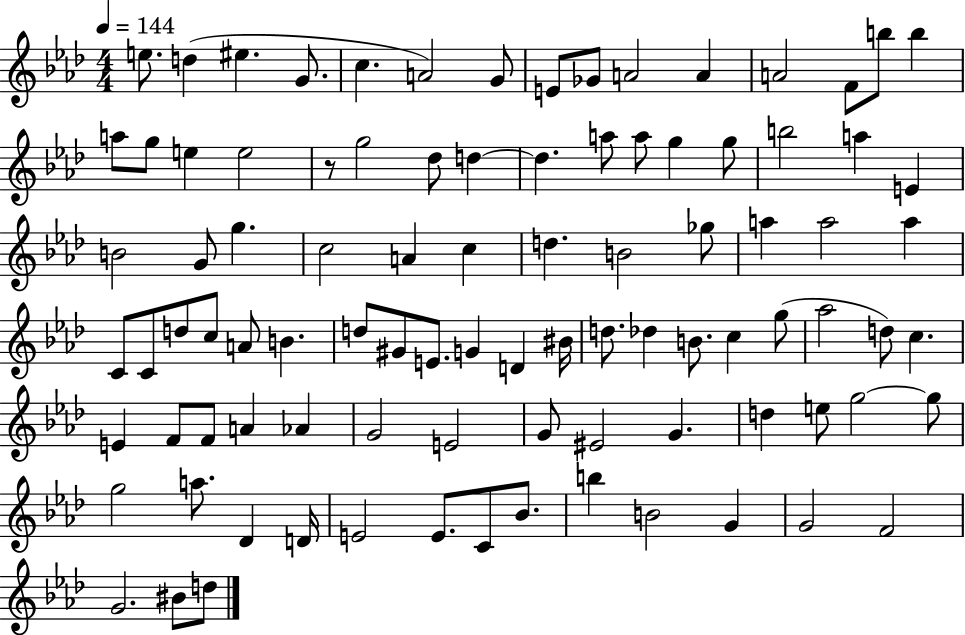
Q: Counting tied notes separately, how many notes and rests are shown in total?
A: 93